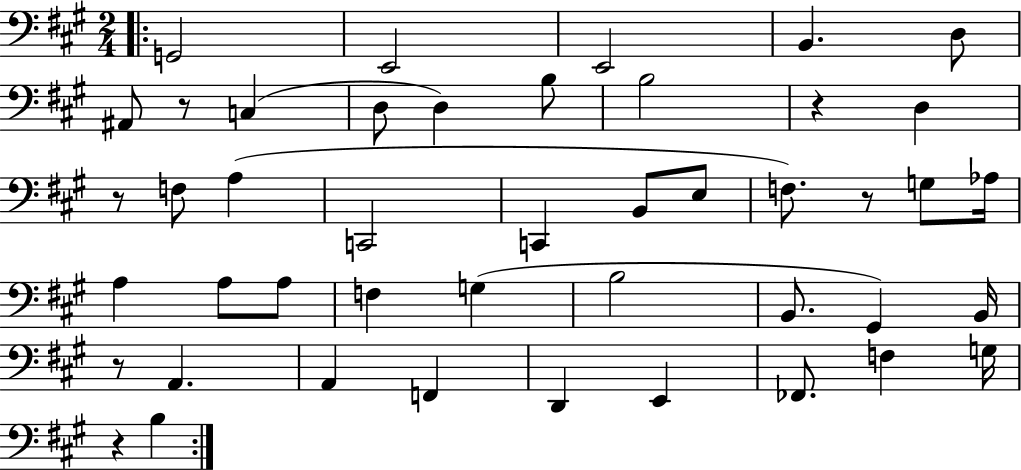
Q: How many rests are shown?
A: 6